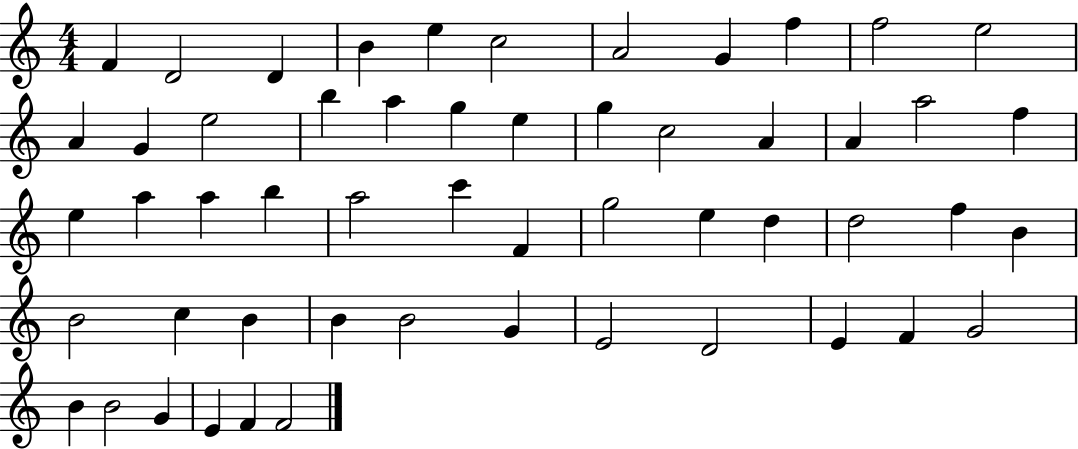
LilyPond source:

{
  \clef treble
  \numericTimeSignature
  \time 4/4
  \key c \major
  f'4 d'2 d'4 | b'4 e''4 c''2 | a'2 g'4 f''4 | f''2 e''2 | \break a'4 g'4 e''2 | b''4 a''4 g''4 e''4 | g''4 c''2 a'4 | a'4 a''2 f''4 | \break e''4 a''4 a''4 b''4 | a''2 c'''4 f'4 | g''2 e''4 d''4 | d''2 f''4 b'4 | \break b'2 c''4 b'4 | b'4 b'2 g'4 | e'2 d'2 | e'4 f'4 g'2 | \break b'4 b'2 g'4 | e'4 f'4 f'2 | \bar "|."
}